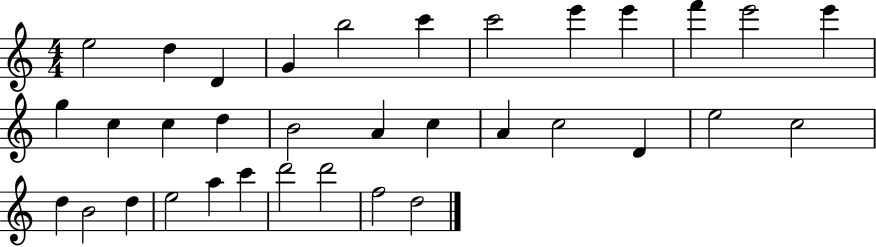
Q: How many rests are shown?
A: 0